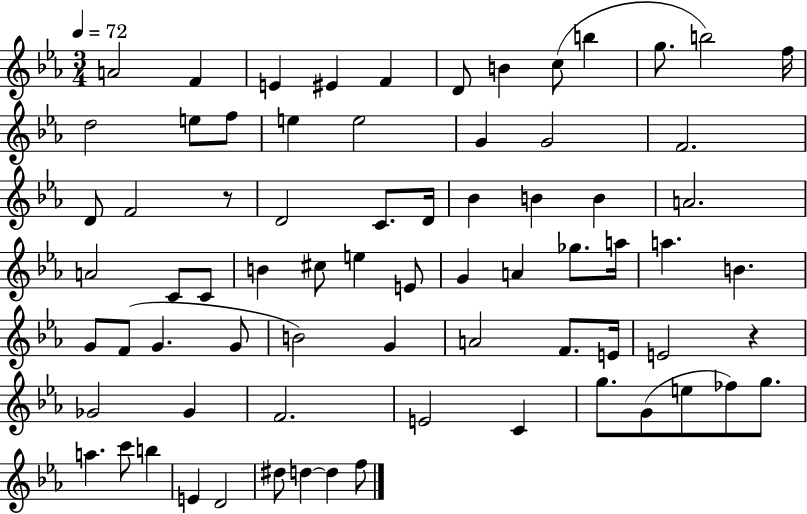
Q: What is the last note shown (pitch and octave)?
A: F5